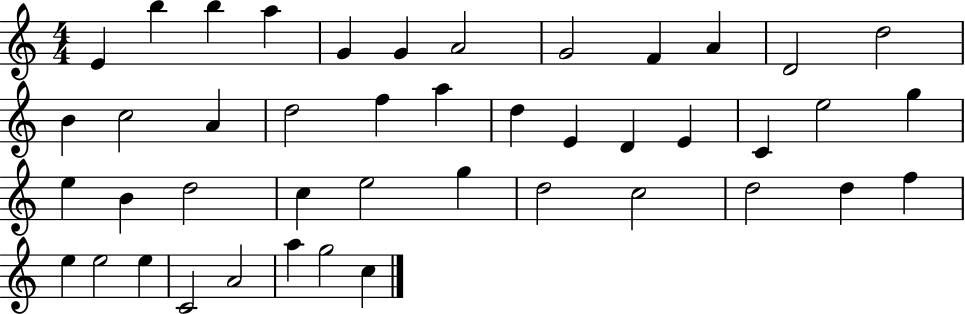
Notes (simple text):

E4/q B5/q B5/q A5/q G4/q G4/q A4/h G4/h F4/q A4/q D4/h D5/h B4/q C5/h A4/q D5/h F5/q A5/q D5/q E4/q D4/q E4/q C4/q E5/h G5/q E5/q B4/q D5/h C5/q E5/h G5/q D5/h C5/h D5/h D5/q F5/q E5/q E5/h E5/q C4/h A4/h A5/q G5/h C5/q